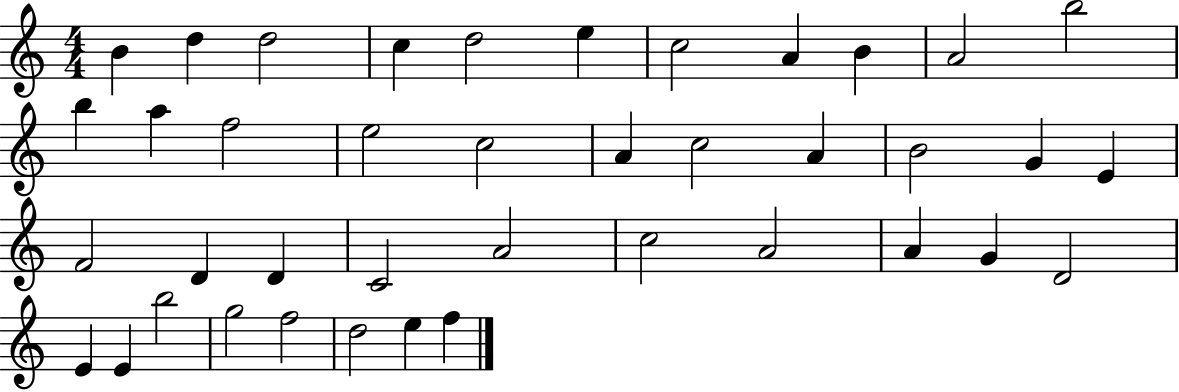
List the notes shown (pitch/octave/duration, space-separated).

B4/q D5/q D5/h C5/q D5/h E5/q C5/h A4/q B4/q A4/h B5/h B5/q A5/q F5/h E5/h C5/h A4/q C5/h A4/q B4/h G4/q E4/q F4/h D4/q D4/q C4/h A4/h C5/h A4/h A4/q G4/q D4/h E4/q E4/q B5/h G5/h F5/h D5/h E5/q F5/q